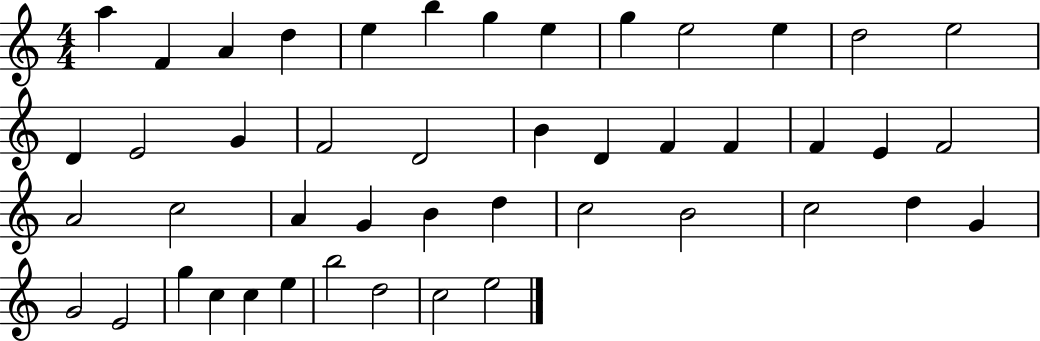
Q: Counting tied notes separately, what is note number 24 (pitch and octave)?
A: E4